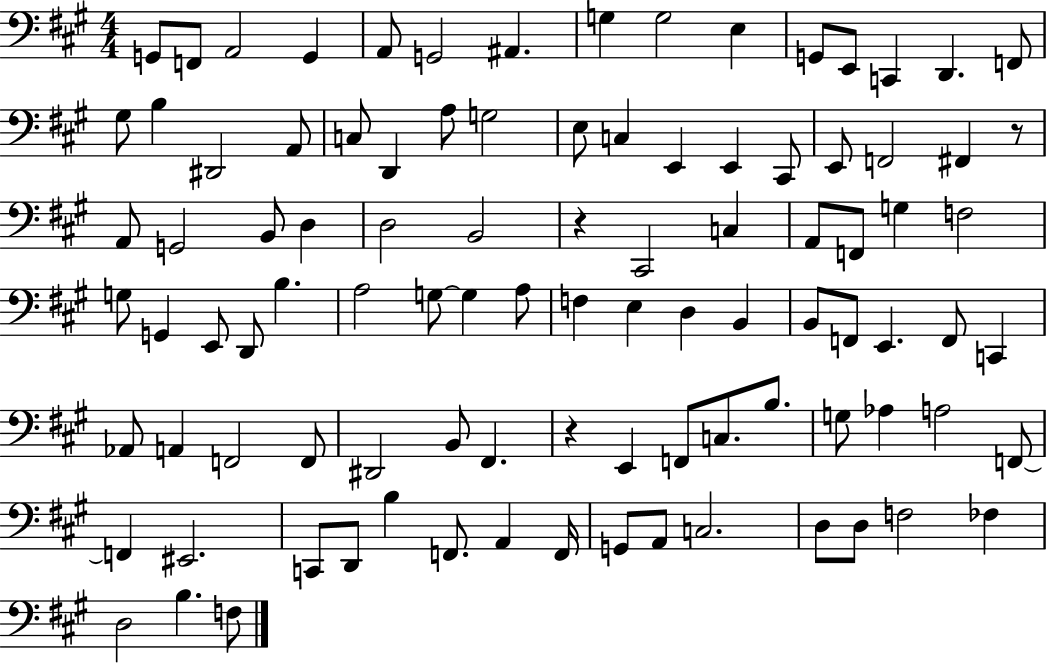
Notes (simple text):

G2/e F2/e A2/h G2/q A2/e G2/h A#2/q. G3/q G3/h E3/q G2/e E2/e C2/q D2/q. F2/e G#3/e B3/q D#2/h A2/e C3/e D2/q A3/e G3/h E3/e C3/q E2/q E2/q C#2/e E2/e F2/h F#2/q R/e A2/e G2/h B2/e D3/q D3/h B2/h R/q C#2/h C3/q A2/e F2/e G3/q F3/h G3/e G2/q E2/e D2/e B3/q. A3/h G3/e G3/q A3/e F3/q E3/q D3/q B2/q B2/e F2/e E2/q. F2/e C2/q Ab2/e A2/q F2/h F2/e D#2/h B2/e F#2/q. R/q E2/q F2/e C3/e. B3/e. G3/e Ab3/q A3/h F2/e F2/q E#2/h. C2/e D2/e B3/q F2/e. A2/q F2/s G2/e A2/e C3/h. D3/e D3/e F3/h Fb3/q D3/h B3/q. F3/e